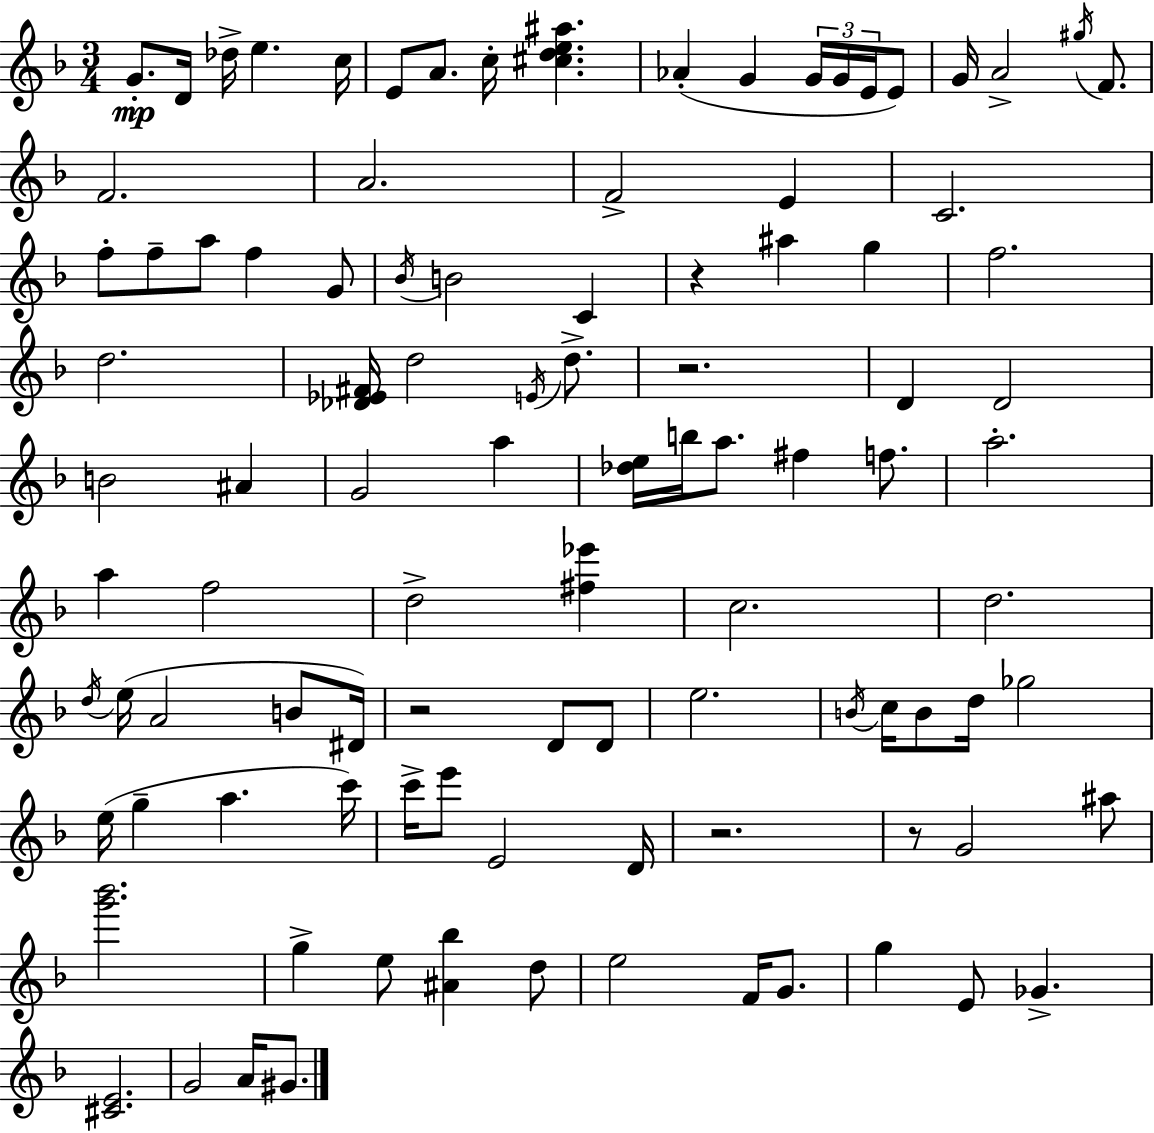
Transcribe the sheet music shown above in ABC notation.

X:1
T:
M:3/4
L:1/8
K:F
!mp!.G3/2 D/2 !accent!_d/2 e3 c/2 | E A3/2 .c/2 [^cde^a]3 | (._A2 G2 (3G/2 G/2 E/2 E) | G/2 !accent!A4 {/^g/2} F3/2 |
F6 | A6 | !accent!F4 E2 | C6 |
.f !tenuto!f a f2 G | {/B/2} =B4 C2 | z2 ^a2 g2 | f6 |
d6 | [_D_E^F]/2 =d4 {/=E/2} !accent!=d3/2 | z6 | D2 D4 |
=B4 ^A2 | G4 a2 | [_de]/2 =b/2 a3/2 ^f2 =f3/2 | .a6 |
a2 f4 | !accent!d4 [^f_e']2 | c6 | d6 |
{/d/2} (e/2 A4 =B ^D/2) | z4 D D | e6 | {/=B/2} c/2 =B d/2 _g4 |
(e/2 !tenuto!g2 a3 c'/2) | !accent!c'/2 e' E4 D/2 | z6 | z G4 ^a |
[g'b']6 | !accent!g2 e [^Ab]2 d | e4 F/2 G3/2 | g2 E !accent!_G3 |
[^CE]6 | G4 A/2 ^G3/2 |]